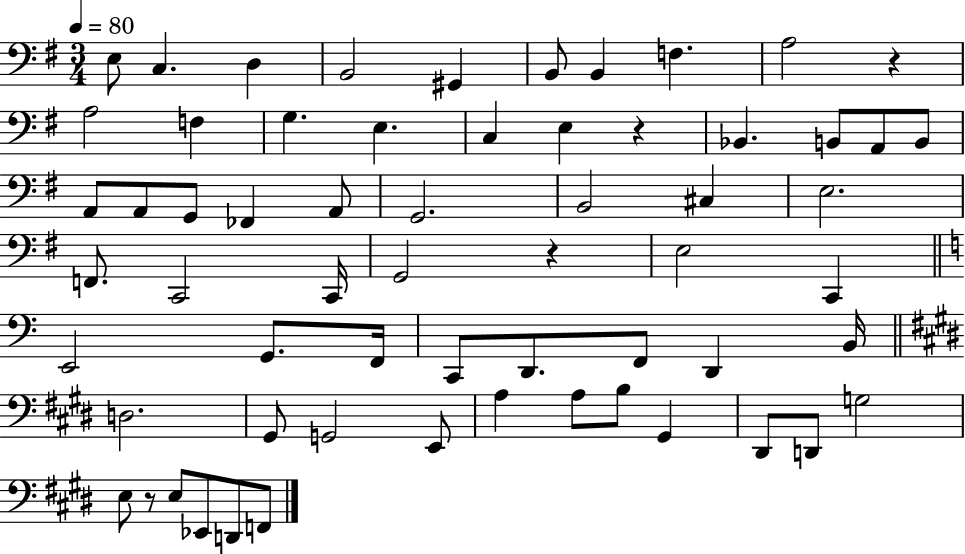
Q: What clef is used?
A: bass